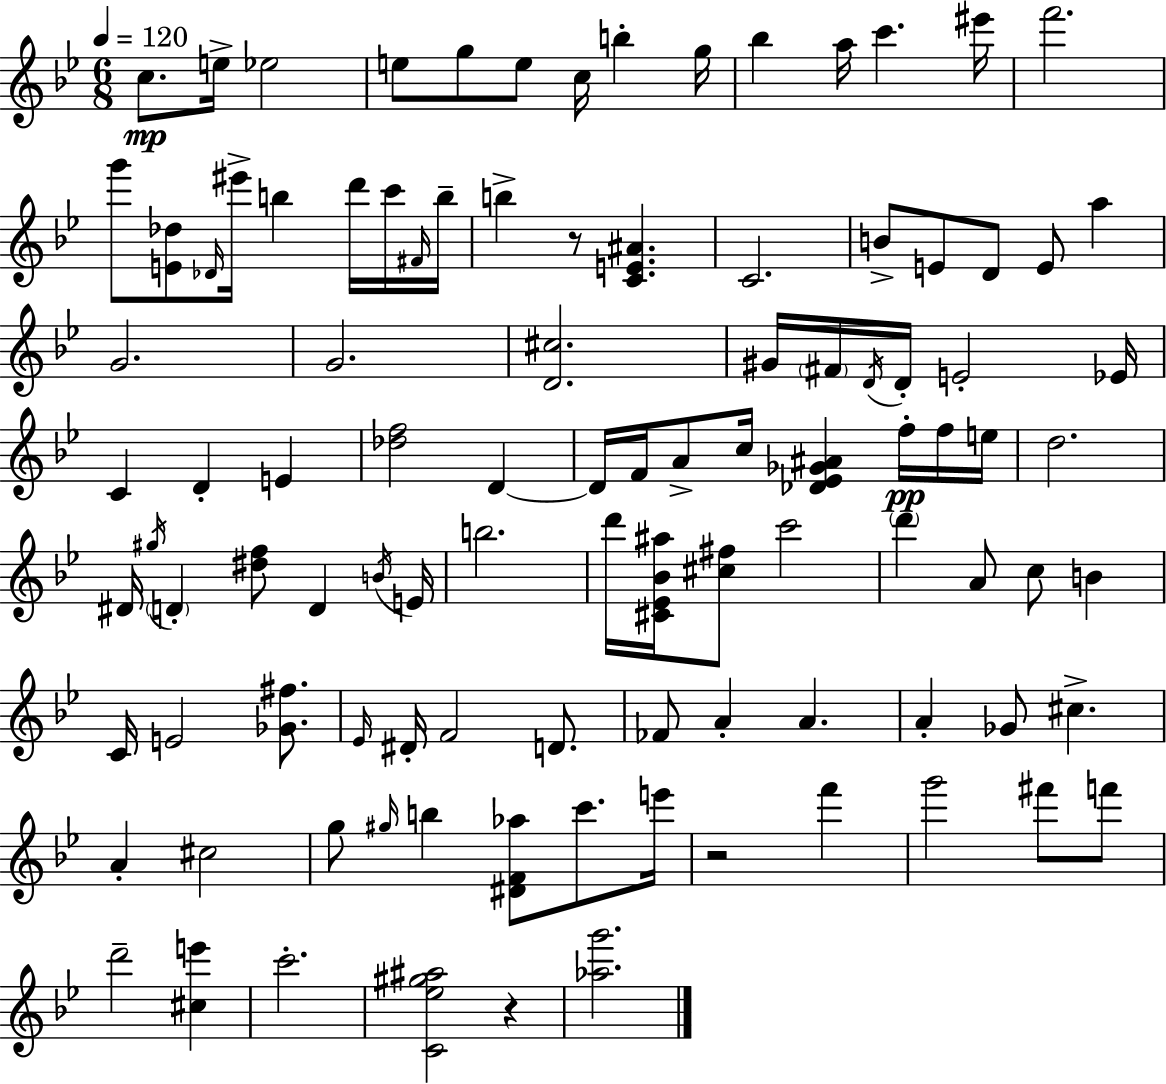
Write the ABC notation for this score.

X:1
T:
M:6/8
L:1/8
Q:1/4=120
K:Bb
!mp!c3/2 !accent!=e/2 _e4 | =e g =e c/2 .=b2 g/2 | b2 a/2 c'3 ^e'/2 | f'6 |
g' [=E_d] {_D/2} !accent!^e'/2 =b2 =d'/2 c'/2 {^F/2} !tenuto!=b/2 | !accent!=b2 z [C=E^A]3 | C6 | !accent!=B =E D =E a2 |
G6 | G6 | [D^c]6 | ^G/2 ^F/2 {/D/2} .D/2 .=E4 _E/2 |
C2 .D2 =E2 | [_df]4 =D2- | D/2 F/2 !accent!A c/2 [_DE_G^A]2 !pp!.f/2 f/2 =e/2 | d6 |
^D/2 {/^g/2} .=D2 [^df] =D2 {/=B/2} =E/2 | =b6 | d'/2 [^CEB^a]/2 [^c^f] =c'4 | d'2 A c =B2 |
C/2 =E4 [_G^f]3/2 | {E/2} .^D/2 F4 =D3/2 | _F .A2 A3 | .A2 _G !accent!^c3 |
.A2 ^c4 | g {^g/2} =b2 [^DF_a] c'3/2 =e'/2 | z4 f'2 | g'4 ^f' =f' |
!tenuto!d'4 [^c=e']2 | .c'6 | [Ce^g^a]4 z2 | [_ag']6 |]